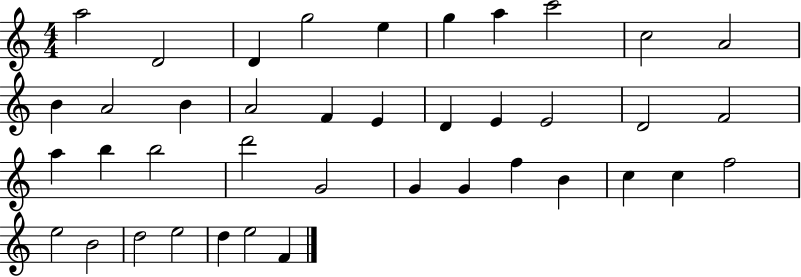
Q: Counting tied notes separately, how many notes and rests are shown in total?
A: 40